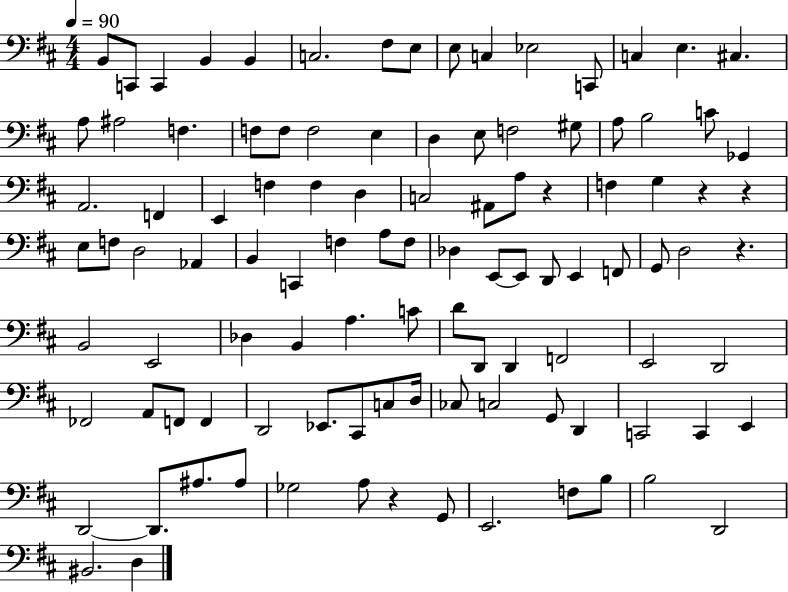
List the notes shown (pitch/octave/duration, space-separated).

B2/e C2/e C2/q B2/q B2/q C3/h. F#3/e E3/e E3/e C3/q Eb3/h C2/e C3/q E3/q. C#3/q. A3/e A#3/h F3/q. F3/e F3/e F3/h E3/q D3/q E3/e F3/h G#3/e A3/e B3/h C4/e Gb2/q A2/h. F2/q E2/q F3/q F3/q D3/q C3/h A#2/e A3/e R/q F3/q G3/q R/q R/q E3/e F3/e D3/h Ab2/q B2/q C2/q F3/q A3/e F3/e Db3/q E2/e E2/e D2/e E2/q F2/e G2/e D3/h R/q. B2/h E2/h Db3/q B2/q A3/q. C4/e D4/e D2/e D2/q F2/h E2/h D2/h Fb2/h A2/e F2/e F2/q D2/h Eb2/e. C#2/e C3/e D3/s Cb3/e C3/h G2/e D2/q C2/h C2/q E2/q D2/h D2/e. A#3/e. A#3/e Gb3/h A3/e R/q G2/e E2/h. F3/e B3/e B3/h D2/h B#2/h. D3/q